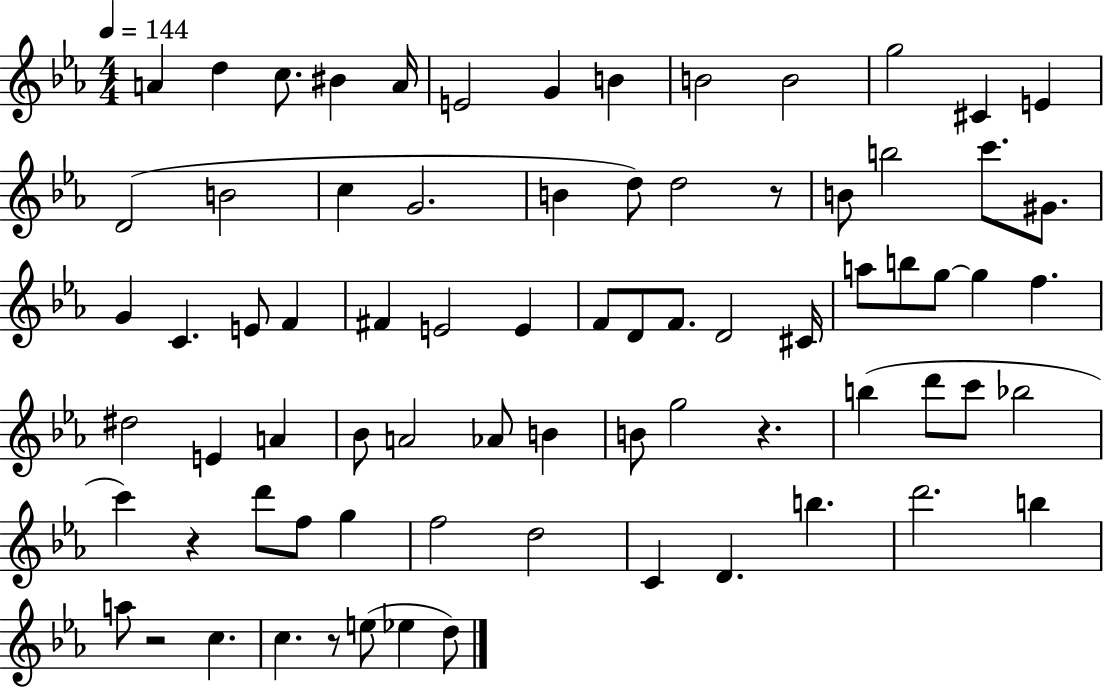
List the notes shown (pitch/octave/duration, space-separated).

A4/q D5/q C5/e. B#4/q A4/s E4/h G4/q B4/q B4/h B4/h G5/h C#4/q E4/q D4/h B4/h C5/q G4/h. B4/q D5/e D5/h R/e B4/e B5/h C6/e. G#4/e. G4/q C4/q. E4/e F4/q F#4/q E4/h E4/q F4/e D4/e F4/e. D4/h C#4/s A5/e B5/e G5/e G5/q F5/q. D#5/h E4/q A4/q Bb4/e A4/h Ab4/e B4/q B4/e G5/h R/q. B5/q D6/e C6/e Bb5/h C6/q R/q D6/e F5/e G5/q F5/h D5/h C4/q D4/q. B5/q. D6/h. B5/q A5/e R/h C5/q. C5/q. R/e E5/e Eb5/q D5/e